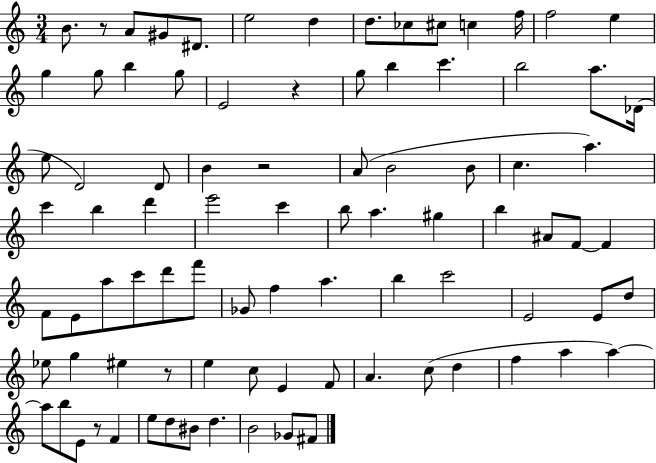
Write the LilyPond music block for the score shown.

{
  \clef treble
  \numericTimeSignature
  \time 3/4
  \key c \major
  b'8. r8 a'8 gis'8 dis'8. | e''2 d''4 | d''8. ces''8 cis''8 c''4 f''16 | f''2 e''4 | \break g''4 g''8 b''4 g''8 | e'2 r4 | g''8 b''4 c'''4. | b''2 a''8. des'16( | \break e''8 d'2) d'8 | b'4 r2 | a'8( b'2 b'8 | c''4. a''4.) | \break c'''4 b''4 d'''4 | e'''2 c'''4 | b''8 a''4. gis''4 | b''4 ais'8 f'8~ f'4 | \break f'8 e'8 a''8 c'''8 d'''8 f'''8 | ges'8 f''4 a''4. | b''4 c'''2 | e'2 e'8 d''8 | \break ees''8 g''4 eis''4 r8 | e''4 c''8 e'4 f'8 | a'4. c''8( d''4 | f''4 a''4 a''4~) | \break a''8 b''8 e'8 r8 f'4 | e''8 d''8 bis'8 d''4. | b'2 ges'8 fis'8 | \bar "|."
}